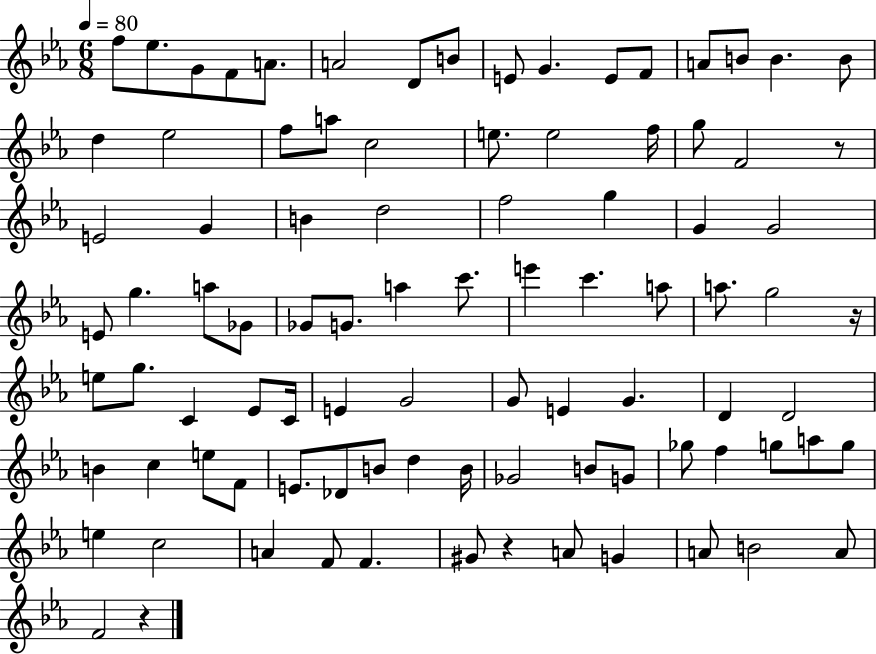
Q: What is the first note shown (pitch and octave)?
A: F5